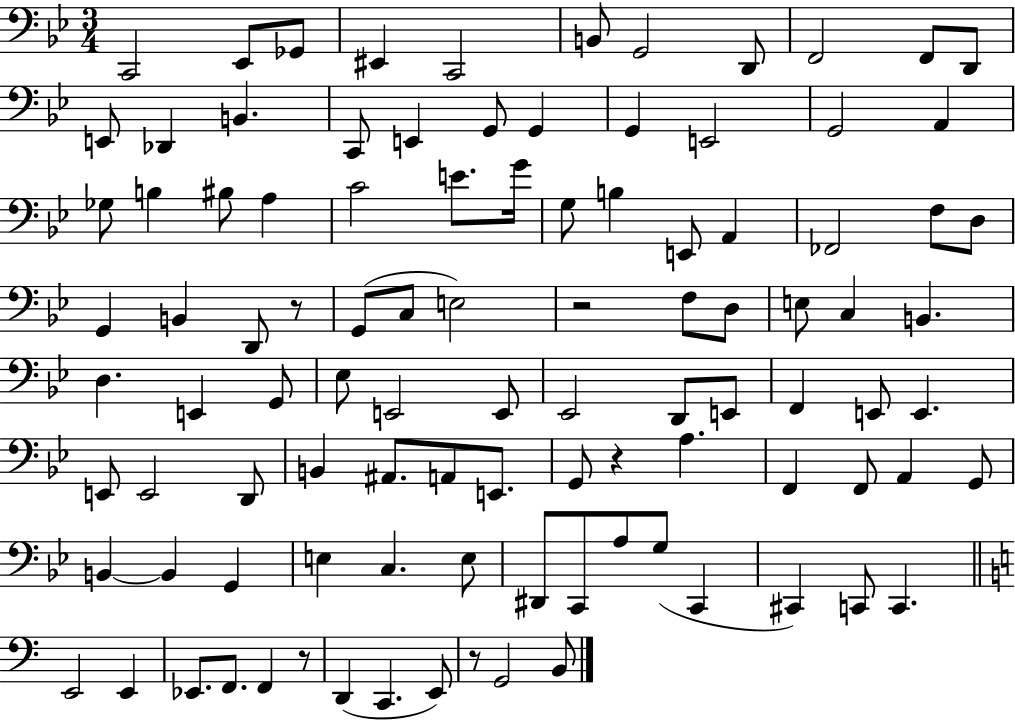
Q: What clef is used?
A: bass